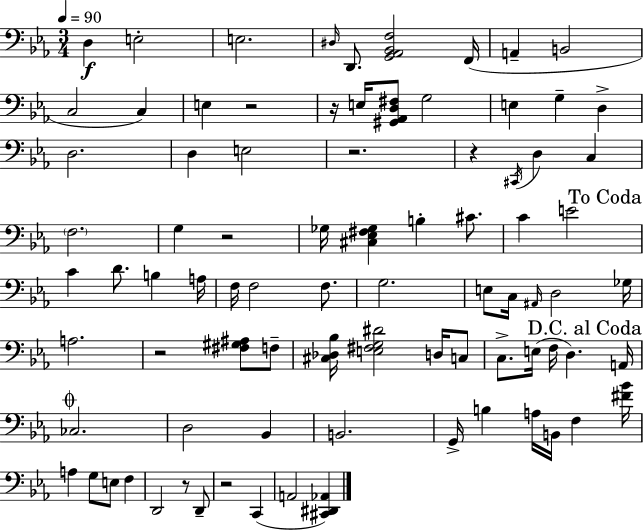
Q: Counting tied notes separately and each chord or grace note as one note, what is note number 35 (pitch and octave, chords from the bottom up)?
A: B3